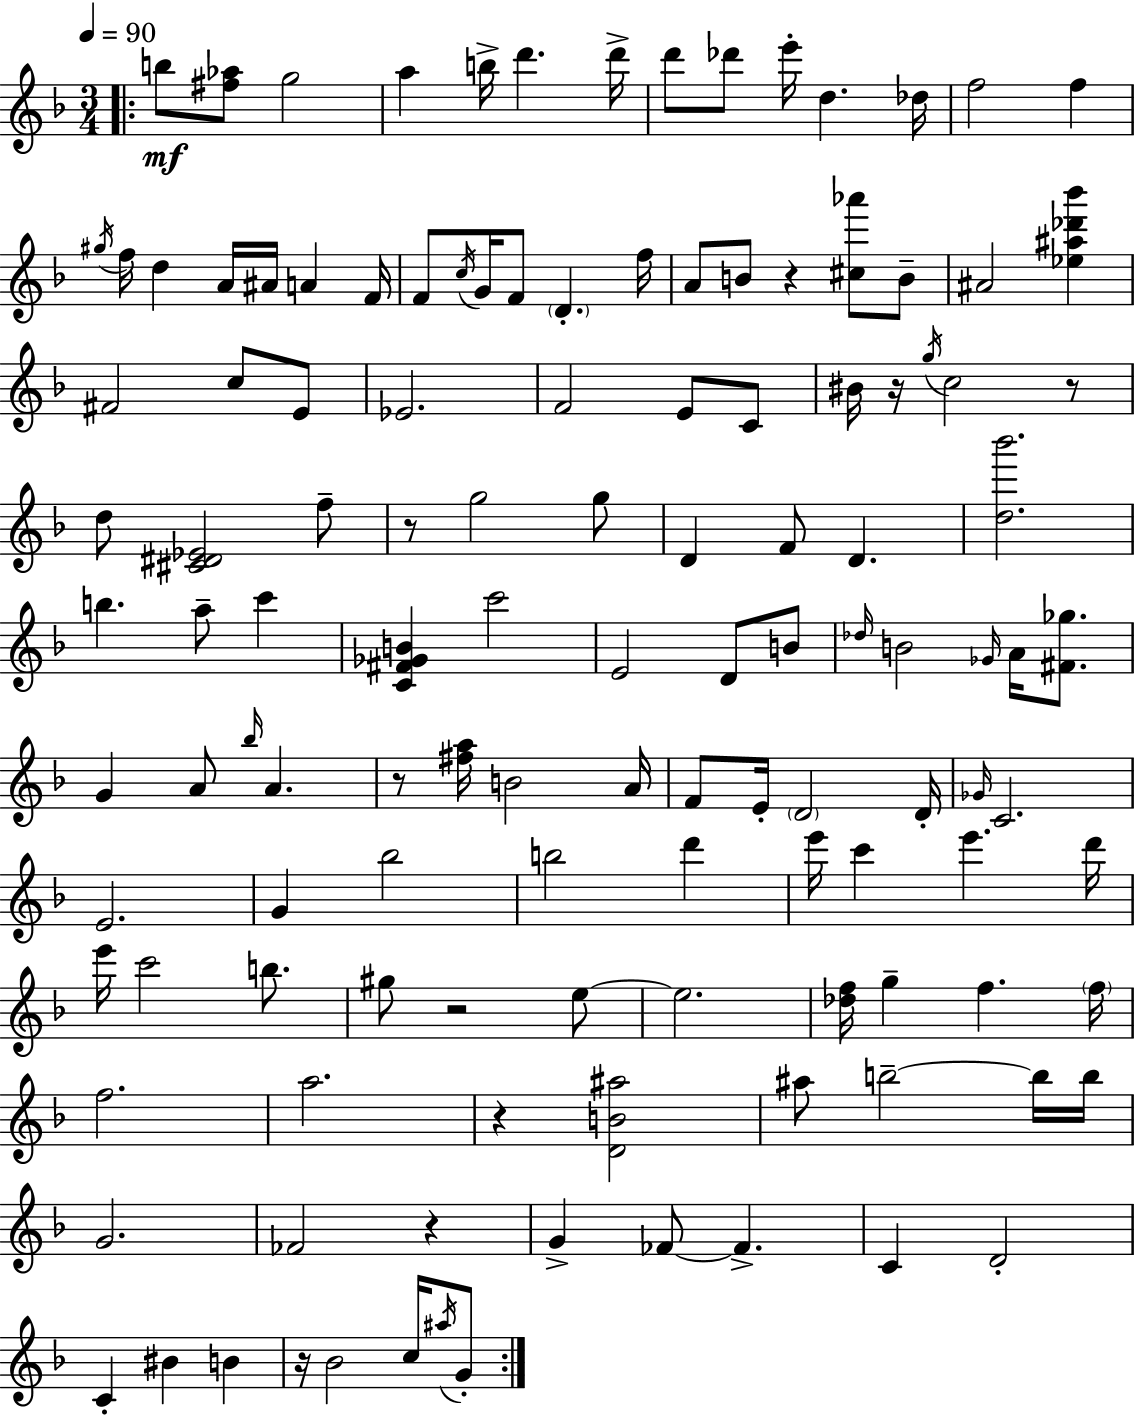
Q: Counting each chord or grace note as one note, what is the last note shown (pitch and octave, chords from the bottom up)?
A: G4